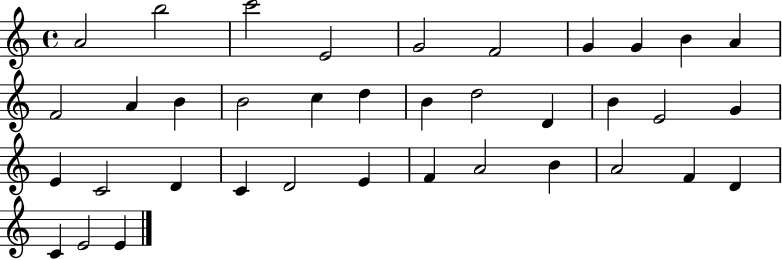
X:1
T:
M:C
L:1/8
K:C
A4 b4 | c'4 E4 | G4 F4 | G2 G2 B2 A2 |
F4 A2 B2 | B4 c2 d2 | B2 d4 D2 | B2 E4 G2 |
E2 C4 D2 | C2 D4 E2 | F2 A4 B2 | A4 F2 D2 |
C2 E4 E2 |]